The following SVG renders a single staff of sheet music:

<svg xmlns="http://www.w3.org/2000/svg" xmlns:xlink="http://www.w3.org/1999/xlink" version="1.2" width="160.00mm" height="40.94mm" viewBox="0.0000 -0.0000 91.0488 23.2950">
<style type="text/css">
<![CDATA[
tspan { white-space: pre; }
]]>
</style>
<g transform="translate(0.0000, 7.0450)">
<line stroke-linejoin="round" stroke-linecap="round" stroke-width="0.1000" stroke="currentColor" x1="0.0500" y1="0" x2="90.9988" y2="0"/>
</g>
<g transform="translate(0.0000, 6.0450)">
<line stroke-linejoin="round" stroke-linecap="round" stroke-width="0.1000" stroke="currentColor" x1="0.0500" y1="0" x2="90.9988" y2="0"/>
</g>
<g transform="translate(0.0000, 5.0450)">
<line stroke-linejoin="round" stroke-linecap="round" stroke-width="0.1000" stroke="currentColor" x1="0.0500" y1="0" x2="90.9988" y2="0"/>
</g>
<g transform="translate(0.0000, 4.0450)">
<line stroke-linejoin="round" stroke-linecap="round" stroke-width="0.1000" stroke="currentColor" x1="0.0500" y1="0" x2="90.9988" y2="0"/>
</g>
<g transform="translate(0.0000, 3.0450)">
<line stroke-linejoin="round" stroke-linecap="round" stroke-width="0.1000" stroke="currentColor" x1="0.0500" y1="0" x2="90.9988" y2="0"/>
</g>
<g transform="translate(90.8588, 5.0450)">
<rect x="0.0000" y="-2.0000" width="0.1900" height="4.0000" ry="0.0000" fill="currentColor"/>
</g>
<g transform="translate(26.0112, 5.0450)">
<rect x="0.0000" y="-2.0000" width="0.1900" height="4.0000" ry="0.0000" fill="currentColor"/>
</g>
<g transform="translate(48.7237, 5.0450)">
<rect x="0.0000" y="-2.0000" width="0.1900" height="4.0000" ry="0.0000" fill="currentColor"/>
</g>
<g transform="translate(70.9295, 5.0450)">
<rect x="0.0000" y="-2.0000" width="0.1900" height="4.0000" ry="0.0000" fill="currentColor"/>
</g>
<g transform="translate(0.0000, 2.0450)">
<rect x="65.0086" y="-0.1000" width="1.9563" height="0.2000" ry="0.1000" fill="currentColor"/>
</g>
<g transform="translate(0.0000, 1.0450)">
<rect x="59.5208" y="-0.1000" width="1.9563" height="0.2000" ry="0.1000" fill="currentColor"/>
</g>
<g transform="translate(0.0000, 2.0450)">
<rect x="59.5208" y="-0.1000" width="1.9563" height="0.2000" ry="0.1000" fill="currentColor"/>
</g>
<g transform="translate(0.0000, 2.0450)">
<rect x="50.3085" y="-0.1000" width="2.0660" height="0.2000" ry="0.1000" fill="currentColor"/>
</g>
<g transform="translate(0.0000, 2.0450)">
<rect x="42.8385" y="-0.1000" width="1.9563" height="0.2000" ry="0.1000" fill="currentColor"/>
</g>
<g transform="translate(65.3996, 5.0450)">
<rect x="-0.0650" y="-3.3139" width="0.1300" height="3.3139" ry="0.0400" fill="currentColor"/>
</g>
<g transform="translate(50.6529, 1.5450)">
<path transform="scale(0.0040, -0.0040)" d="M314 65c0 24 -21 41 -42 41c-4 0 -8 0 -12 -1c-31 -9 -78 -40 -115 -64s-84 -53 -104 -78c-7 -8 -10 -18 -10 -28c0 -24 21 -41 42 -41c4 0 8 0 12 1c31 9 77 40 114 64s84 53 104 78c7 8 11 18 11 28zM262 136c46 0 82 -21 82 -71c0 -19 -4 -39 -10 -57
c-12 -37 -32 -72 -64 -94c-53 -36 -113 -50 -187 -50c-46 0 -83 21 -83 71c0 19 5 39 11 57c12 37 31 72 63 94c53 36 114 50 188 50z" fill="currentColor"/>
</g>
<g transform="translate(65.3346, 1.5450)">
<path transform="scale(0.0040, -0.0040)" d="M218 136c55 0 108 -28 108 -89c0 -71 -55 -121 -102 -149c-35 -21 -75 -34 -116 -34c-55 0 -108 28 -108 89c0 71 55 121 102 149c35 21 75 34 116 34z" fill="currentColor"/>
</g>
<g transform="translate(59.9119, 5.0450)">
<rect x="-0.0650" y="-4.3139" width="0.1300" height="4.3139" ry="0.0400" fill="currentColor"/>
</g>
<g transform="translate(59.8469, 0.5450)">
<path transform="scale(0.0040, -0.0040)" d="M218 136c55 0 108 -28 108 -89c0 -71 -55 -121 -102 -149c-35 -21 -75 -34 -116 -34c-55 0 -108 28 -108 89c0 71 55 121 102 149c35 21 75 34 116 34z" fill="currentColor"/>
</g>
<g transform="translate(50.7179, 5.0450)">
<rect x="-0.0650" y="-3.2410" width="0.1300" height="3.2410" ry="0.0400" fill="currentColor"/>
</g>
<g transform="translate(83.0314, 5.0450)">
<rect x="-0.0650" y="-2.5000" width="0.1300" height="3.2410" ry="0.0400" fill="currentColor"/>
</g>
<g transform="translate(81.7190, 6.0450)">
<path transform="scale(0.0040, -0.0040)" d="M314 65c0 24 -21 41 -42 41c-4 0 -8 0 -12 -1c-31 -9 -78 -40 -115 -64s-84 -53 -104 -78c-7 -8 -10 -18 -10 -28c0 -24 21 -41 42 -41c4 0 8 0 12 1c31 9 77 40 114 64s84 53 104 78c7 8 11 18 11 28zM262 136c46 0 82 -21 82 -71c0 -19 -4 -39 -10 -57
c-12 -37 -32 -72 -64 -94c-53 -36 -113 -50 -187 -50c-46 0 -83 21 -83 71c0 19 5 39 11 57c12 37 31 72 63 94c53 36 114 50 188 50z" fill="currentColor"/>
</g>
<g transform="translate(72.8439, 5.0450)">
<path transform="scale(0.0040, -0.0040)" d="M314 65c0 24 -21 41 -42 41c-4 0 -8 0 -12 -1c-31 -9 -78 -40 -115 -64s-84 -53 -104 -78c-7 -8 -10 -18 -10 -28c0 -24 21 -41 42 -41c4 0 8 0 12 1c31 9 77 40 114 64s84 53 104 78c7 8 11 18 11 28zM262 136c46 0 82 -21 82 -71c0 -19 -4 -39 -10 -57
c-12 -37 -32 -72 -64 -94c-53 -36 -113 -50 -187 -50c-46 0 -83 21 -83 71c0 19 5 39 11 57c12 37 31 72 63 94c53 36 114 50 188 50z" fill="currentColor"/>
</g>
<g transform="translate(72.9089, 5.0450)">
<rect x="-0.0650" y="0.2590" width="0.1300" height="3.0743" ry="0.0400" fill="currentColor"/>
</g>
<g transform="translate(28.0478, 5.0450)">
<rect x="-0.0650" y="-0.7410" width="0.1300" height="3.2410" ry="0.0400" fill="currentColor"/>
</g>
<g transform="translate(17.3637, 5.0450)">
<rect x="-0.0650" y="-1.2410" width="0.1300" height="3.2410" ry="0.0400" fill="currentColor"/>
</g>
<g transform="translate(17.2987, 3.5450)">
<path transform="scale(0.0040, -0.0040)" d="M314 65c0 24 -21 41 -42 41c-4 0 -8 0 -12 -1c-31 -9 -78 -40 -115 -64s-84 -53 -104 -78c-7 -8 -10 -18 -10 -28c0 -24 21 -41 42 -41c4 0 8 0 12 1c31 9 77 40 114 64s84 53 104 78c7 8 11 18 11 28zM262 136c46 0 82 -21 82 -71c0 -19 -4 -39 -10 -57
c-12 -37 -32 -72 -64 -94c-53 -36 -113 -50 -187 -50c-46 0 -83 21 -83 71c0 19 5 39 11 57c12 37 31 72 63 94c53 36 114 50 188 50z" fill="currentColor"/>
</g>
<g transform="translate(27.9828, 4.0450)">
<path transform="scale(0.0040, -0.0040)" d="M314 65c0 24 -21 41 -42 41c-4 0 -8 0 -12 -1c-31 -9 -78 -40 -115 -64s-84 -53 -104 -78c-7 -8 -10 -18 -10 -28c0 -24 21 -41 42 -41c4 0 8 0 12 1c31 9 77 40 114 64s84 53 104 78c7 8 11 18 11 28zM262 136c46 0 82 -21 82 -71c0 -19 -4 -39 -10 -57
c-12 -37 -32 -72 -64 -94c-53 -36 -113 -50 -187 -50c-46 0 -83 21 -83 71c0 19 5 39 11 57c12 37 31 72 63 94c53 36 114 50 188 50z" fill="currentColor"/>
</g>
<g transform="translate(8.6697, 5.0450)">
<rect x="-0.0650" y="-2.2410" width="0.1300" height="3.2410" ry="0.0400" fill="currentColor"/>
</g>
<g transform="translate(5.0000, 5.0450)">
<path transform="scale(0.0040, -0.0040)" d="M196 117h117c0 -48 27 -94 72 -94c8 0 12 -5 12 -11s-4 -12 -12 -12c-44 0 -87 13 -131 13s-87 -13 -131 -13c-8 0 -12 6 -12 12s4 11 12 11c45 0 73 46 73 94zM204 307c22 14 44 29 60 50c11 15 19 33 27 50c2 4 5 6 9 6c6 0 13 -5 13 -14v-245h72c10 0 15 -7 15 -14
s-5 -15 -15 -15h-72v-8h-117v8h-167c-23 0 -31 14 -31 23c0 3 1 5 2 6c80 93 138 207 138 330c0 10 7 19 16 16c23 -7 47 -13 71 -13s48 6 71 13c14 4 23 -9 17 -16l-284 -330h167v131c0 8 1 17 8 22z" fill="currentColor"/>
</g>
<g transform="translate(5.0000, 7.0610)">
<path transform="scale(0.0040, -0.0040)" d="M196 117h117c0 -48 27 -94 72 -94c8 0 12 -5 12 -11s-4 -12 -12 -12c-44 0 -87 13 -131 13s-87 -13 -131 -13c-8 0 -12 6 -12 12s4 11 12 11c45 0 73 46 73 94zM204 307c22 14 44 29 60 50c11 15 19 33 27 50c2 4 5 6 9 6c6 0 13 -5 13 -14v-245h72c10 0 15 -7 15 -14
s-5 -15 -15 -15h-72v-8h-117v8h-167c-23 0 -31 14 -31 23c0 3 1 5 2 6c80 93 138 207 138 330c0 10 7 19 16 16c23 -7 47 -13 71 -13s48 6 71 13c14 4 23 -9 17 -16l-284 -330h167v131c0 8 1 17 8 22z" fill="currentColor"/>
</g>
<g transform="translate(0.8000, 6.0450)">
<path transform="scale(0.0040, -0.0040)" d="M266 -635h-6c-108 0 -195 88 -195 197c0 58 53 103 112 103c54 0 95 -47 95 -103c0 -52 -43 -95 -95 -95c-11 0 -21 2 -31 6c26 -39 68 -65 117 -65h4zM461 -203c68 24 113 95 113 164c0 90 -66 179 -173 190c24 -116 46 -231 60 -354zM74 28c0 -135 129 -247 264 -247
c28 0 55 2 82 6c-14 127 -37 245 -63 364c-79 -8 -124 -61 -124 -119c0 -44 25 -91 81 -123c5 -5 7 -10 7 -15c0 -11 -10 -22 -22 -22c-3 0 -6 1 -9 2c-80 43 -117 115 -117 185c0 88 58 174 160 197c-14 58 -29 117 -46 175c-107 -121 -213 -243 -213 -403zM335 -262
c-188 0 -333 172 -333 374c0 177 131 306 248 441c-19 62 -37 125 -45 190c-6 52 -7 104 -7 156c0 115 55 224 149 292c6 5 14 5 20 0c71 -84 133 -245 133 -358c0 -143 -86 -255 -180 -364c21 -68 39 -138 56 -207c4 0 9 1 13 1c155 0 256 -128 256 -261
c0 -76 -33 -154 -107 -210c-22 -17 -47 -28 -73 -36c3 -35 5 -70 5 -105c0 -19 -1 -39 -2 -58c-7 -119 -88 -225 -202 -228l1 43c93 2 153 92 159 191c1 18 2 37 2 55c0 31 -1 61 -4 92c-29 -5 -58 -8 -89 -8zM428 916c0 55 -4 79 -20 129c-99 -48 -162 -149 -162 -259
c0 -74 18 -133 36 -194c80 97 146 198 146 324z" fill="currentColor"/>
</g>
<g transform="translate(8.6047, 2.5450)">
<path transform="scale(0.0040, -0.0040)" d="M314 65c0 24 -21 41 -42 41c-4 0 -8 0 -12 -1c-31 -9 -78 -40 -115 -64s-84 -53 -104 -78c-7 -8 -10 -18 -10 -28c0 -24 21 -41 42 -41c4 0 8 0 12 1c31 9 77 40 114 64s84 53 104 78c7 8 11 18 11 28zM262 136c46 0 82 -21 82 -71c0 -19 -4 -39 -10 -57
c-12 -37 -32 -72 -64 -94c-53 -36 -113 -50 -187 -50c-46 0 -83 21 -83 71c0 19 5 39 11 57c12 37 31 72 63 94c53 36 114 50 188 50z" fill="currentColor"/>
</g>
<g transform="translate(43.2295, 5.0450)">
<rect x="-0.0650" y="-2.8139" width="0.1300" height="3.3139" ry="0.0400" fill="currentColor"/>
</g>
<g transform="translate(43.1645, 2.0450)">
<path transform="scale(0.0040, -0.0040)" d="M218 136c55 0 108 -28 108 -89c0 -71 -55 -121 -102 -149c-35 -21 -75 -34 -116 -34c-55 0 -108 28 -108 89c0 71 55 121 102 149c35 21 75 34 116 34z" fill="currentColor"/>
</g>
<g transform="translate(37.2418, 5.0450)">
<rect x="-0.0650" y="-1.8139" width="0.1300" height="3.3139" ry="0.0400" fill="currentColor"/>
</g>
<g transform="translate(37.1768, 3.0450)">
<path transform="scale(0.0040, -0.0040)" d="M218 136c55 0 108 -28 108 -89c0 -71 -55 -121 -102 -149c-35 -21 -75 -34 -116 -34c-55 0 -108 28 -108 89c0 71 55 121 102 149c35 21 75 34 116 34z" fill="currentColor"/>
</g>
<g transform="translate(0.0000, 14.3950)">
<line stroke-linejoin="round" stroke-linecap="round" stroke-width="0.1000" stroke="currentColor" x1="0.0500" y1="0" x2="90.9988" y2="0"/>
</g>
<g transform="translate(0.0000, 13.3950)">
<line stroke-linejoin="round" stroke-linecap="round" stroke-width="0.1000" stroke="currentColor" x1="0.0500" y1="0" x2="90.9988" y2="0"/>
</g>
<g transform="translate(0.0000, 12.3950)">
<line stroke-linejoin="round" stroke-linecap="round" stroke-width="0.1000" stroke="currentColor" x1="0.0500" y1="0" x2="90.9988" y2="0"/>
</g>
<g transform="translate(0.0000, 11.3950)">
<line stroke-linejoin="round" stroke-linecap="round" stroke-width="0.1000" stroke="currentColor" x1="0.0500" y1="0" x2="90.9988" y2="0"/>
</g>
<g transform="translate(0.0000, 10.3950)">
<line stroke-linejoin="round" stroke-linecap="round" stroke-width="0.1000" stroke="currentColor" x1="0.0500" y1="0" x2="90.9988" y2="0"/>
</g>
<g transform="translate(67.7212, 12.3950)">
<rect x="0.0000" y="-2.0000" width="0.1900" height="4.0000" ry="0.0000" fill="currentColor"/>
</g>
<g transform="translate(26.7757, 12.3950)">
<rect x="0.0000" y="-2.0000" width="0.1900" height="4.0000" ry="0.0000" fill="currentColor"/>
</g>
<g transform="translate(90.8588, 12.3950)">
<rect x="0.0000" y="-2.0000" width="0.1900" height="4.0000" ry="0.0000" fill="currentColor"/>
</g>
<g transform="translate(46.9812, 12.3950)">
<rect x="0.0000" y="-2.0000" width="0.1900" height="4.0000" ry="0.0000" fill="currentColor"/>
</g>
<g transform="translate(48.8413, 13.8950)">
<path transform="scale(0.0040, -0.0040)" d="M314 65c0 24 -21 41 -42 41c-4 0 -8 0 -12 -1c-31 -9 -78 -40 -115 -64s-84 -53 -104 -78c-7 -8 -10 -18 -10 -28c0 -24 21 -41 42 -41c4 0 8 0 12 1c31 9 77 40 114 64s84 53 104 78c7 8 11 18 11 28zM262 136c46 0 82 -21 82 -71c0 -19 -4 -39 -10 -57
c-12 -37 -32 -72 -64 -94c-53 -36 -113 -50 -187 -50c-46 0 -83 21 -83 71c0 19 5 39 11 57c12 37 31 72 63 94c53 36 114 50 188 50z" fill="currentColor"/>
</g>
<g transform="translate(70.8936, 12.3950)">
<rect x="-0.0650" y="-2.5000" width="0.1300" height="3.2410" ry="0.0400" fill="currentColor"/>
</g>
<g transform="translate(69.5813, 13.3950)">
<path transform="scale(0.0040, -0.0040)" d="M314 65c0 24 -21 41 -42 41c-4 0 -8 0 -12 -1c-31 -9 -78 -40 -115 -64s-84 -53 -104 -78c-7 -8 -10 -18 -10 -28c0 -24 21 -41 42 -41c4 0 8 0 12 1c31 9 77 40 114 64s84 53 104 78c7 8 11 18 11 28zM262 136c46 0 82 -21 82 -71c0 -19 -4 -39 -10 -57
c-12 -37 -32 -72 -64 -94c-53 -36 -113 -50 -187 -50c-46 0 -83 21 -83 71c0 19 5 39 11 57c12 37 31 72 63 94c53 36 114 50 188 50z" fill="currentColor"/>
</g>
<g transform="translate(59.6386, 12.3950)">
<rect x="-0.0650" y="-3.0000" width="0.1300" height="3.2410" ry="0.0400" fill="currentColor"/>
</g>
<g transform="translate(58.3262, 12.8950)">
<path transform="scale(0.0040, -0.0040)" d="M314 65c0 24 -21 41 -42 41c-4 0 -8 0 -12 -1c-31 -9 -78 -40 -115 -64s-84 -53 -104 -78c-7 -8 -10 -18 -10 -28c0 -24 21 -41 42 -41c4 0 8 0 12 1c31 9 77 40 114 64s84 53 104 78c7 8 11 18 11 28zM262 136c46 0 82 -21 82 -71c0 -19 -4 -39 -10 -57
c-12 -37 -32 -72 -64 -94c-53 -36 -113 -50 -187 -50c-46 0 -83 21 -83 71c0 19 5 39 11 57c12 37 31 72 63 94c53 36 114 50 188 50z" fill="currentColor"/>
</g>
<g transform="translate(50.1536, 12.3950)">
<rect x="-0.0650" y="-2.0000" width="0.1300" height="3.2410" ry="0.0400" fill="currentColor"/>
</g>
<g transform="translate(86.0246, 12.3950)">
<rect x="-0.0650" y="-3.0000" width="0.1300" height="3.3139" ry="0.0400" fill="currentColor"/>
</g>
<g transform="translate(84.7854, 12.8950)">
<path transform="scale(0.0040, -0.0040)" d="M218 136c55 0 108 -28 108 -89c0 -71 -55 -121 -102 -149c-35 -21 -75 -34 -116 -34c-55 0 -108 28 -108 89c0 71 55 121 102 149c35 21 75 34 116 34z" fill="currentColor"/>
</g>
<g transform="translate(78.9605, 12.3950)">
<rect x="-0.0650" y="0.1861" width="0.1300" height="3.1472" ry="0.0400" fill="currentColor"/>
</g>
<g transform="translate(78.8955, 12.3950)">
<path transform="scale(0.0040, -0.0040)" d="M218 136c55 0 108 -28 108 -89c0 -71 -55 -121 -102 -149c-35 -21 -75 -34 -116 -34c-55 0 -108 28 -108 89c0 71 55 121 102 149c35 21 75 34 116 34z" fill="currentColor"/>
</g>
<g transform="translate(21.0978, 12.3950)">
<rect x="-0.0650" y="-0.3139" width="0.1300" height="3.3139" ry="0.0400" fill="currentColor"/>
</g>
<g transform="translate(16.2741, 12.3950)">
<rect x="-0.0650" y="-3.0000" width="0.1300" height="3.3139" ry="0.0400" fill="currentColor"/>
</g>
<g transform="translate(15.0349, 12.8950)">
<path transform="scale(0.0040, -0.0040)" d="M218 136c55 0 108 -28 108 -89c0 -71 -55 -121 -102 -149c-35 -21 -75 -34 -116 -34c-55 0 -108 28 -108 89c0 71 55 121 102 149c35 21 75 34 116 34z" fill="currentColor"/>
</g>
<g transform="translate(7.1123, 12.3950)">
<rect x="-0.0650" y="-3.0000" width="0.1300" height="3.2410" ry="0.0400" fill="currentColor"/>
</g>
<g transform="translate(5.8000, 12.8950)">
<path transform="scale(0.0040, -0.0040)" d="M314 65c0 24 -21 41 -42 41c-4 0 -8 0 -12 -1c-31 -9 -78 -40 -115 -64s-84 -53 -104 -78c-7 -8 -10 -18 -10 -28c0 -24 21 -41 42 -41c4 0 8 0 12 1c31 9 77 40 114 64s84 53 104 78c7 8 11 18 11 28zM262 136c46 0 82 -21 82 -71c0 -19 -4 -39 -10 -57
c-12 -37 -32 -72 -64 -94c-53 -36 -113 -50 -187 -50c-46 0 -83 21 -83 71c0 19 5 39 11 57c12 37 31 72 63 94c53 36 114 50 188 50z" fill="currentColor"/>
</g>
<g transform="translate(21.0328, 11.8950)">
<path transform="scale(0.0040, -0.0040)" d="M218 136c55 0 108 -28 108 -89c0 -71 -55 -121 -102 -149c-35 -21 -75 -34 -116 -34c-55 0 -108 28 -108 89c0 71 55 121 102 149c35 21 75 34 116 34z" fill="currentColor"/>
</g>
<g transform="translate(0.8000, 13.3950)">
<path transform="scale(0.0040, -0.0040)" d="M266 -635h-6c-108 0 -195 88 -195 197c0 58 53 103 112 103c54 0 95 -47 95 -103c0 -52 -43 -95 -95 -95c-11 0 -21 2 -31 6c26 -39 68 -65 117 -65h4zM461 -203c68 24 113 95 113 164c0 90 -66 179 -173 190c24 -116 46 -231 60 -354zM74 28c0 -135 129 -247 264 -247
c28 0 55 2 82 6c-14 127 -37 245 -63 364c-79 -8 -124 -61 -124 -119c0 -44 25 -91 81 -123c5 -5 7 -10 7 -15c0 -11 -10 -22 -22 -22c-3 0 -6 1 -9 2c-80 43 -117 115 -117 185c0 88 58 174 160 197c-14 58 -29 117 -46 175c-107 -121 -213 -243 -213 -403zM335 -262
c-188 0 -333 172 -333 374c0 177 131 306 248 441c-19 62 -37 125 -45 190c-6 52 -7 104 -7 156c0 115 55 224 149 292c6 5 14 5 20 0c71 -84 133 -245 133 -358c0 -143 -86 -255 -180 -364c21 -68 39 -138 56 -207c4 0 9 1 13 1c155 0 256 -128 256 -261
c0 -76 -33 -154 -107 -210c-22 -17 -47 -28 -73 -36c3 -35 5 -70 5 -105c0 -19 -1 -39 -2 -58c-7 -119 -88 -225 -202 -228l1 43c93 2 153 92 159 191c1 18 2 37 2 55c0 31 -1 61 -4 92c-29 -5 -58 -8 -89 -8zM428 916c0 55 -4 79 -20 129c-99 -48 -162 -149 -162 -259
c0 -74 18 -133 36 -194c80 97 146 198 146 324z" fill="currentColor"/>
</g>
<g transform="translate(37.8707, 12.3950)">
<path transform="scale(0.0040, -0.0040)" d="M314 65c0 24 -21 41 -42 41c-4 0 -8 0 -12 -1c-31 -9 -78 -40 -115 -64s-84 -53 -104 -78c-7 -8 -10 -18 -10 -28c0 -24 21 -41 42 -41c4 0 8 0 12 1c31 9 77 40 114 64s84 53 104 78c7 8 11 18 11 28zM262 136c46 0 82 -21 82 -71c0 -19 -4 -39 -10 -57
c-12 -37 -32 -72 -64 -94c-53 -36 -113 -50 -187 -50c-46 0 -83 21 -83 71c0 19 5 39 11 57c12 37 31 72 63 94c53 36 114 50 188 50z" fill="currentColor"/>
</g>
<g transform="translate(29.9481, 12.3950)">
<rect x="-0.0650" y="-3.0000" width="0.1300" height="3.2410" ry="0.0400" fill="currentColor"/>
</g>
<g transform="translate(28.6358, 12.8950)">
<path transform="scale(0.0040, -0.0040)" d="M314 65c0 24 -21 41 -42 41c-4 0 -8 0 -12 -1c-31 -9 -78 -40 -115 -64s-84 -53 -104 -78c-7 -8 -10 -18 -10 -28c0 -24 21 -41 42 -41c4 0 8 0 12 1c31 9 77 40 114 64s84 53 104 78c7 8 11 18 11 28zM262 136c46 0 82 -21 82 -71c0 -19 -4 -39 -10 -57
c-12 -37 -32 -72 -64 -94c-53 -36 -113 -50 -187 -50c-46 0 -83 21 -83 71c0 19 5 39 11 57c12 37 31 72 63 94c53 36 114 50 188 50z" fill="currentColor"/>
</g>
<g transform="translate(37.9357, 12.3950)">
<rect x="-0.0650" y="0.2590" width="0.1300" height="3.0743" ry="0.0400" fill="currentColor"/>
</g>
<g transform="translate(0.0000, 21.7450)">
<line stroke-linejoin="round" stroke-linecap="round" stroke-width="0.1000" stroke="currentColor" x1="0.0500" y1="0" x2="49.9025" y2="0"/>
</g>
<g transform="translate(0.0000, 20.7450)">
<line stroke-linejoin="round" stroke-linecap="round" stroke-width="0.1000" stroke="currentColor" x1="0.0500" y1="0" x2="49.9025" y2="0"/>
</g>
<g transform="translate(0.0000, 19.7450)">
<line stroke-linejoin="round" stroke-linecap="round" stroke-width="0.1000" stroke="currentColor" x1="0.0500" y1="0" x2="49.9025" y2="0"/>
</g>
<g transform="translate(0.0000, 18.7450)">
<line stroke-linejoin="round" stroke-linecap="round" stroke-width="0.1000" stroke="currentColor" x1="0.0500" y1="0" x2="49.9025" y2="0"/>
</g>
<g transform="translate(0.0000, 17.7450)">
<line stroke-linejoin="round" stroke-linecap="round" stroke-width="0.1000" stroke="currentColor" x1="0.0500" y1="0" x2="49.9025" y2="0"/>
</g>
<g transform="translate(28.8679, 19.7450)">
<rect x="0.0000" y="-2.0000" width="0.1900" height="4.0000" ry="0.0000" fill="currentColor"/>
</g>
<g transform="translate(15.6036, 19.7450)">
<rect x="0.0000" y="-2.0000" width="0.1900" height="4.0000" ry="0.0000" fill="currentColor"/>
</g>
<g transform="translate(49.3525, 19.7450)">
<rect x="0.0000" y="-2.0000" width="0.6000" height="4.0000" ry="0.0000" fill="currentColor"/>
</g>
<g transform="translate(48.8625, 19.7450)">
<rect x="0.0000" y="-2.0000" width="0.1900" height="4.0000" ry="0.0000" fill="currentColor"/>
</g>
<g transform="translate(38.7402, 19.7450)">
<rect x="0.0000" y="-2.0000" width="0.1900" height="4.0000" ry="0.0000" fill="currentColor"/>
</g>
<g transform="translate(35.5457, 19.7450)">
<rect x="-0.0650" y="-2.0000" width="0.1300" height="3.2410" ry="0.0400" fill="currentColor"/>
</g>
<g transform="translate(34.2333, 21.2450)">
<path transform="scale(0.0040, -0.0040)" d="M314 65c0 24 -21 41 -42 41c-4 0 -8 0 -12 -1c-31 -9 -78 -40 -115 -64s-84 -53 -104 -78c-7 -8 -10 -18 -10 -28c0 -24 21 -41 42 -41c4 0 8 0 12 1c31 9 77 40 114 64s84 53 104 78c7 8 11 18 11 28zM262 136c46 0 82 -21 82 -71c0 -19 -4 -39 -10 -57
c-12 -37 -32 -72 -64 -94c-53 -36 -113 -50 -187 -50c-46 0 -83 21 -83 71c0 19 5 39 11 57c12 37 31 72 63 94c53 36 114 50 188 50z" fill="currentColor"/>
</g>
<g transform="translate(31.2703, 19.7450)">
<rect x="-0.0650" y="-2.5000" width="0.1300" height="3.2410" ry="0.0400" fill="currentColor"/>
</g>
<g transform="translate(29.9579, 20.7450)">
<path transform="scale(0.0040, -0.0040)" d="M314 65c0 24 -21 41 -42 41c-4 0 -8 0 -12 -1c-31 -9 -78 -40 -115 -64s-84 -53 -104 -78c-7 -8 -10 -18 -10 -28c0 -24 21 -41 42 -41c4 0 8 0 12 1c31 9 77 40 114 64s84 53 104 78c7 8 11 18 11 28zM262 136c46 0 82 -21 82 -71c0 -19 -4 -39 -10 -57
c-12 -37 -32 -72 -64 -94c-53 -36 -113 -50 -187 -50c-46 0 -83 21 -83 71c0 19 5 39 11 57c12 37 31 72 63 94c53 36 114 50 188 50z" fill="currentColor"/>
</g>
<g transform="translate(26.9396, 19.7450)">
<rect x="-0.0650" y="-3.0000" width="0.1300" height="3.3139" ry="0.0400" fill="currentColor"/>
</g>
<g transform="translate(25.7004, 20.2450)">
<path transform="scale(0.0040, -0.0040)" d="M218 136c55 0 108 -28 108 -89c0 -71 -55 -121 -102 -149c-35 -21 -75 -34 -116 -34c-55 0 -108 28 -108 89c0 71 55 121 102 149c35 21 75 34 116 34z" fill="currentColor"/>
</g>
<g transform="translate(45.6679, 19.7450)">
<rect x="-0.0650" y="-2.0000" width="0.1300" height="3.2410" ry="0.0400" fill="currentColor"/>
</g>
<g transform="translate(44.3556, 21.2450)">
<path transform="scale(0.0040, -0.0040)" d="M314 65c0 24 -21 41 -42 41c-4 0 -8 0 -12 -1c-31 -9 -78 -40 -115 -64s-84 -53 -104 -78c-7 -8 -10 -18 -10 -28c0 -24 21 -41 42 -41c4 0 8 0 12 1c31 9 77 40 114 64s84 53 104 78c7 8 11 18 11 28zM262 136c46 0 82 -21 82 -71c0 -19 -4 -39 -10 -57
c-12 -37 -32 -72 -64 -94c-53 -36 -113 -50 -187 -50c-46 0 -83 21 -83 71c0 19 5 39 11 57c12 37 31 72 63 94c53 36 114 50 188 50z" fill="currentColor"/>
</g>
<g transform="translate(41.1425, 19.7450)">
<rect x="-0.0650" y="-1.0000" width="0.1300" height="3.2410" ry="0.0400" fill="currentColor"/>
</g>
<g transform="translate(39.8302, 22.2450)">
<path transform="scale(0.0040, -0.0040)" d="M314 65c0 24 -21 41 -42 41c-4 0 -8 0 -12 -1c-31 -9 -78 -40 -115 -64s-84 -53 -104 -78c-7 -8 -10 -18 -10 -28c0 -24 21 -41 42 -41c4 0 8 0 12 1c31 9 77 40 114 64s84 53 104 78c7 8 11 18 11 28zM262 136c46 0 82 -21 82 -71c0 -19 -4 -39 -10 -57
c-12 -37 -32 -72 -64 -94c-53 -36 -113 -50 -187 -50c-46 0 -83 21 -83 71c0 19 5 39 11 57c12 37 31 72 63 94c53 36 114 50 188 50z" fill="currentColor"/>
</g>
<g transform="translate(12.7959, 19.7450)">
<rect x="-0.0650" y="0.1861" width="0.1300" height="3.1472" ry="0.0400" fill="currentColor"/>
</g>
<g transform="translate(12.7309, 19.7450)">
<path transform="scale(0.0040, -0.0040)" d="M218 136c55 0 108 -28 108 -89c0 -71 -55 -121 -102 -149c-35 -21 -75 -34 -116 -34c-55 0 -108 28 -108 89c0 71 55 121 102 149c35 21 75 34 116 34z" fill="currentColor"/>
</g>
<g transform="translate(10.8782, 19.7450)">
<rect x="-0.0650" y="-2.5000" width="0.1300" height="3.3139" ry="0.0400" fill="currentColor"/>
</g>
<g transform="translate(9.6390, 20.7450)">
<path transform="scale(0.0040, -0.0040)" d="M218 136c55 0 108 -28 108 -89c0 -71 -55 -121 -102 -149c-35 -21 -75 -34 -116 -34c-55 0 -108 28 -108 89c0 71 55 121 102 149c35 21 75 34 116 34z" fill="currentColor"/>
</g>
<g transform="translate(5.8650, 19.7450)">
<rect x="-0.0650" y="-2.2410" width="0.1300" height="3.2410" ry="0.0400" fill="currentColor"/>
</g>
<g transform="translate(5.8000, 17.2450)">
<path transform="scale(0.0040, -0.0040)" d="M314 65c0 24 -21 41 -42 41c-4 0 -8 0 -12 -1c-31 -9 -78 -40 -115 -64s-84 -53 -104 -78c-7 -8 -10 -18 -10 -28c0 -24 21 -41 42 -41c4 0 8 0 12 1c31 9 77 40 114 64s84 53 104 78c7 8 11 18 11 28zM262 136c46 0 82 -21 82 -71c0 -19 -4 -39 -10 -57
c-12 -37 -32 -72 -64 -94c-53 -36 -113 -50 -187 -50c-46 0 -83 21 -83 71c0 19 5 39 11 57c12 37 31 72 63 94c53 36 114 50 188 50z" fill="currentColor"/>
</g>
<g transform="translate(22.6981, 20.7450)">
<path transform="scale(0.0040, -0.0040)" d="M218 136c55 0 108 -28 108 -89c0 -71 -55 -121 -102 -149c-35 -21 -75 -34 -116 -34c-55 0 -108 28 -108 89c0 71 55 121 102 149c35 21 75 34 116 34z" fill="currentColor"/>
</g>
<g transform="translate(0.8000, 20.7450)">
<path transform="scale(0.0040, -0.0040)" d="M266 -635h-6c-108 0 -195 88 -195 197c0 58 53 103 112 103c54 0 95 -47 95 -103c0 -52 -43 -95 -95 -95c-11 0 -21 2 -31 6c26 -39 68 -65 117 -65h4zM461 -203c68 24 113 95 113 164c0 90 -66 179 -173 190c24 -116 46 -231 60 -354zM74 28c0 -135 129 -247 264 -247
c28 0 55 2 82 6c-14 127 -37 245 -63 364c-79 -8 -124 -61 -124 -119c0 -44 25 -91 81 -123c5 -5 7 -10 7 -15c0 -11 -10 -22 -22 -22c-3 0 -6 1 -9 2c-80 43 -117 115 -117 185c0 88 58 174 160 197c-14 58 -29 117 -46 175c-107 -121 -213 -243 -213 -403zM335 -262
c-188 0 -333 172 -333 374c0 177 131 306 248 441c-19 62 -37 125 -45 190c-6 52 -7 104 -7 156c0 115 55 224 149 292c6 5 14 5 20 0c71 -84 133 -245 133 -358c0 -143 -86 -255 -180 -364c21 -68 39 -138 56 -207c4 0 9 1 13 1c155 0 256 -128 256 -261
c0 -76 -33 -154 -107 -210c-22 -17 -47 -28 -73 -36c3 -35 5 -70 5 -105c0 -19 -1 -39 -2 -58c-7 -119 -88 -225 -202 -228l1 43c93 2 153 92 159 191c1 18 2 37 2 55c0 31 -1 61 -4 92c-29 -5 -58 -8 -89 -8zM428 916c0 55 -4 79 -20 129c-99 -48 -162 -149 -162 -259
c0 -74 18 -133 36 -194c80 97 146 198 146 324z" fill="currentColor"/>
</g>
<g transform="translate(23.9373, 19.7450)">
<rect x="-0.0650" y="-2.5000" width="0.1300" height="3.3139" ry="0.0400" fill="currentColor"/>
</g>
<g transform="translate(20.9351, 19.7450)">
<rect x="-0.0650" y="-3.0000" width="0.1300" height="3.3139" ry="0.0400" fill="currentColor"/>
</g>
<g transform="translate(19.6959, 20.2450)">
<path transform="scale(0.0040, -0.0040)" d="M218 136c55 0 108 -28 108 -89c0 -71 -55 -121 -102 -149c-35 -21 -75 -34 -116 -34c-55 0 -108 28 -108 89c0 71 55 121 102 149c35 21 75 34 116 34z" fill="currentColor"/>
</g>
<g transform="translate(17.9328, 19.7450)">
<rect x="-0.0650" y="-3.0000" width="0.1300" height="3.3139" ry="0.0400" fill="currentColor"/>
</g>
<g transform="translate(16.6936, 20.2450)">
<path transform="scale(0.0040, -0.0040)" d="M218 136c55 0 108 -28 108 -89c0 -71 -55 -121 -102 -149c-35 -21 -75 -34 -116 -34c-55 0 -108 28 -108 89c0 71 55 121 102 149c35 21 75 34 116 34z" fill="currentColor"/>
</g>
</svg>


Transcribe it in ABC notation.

X:1
T:
M:4/4
L:1/8
K:C
g4 e4 | d4 f2 a2 | b4 d'2 b2 | B4 G4 |
A4 A2 c2 | A4 B4 | F4 A4 | G4 B2 A2 |
g4 G2 B2 | A2 A2 G2 A2 | G4 F4 | D4 F4 |]